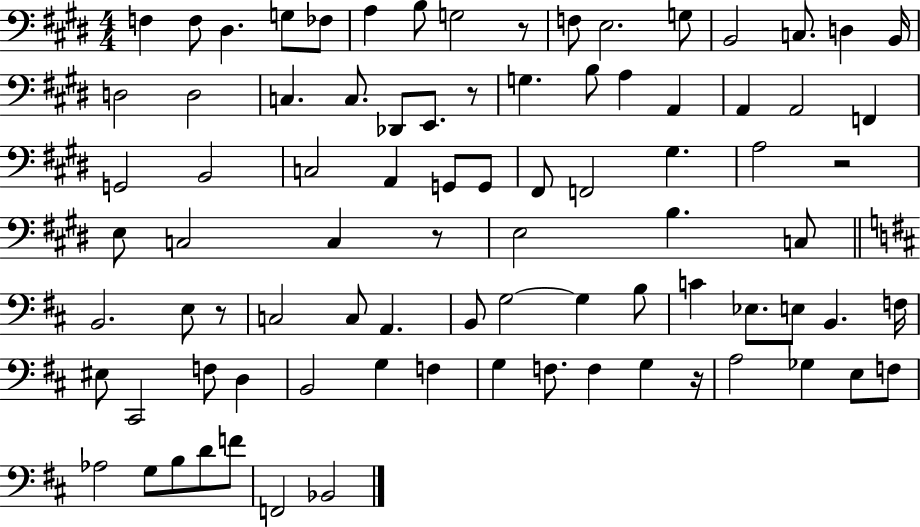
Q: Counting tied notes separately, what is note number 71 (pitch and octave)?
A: Gb3